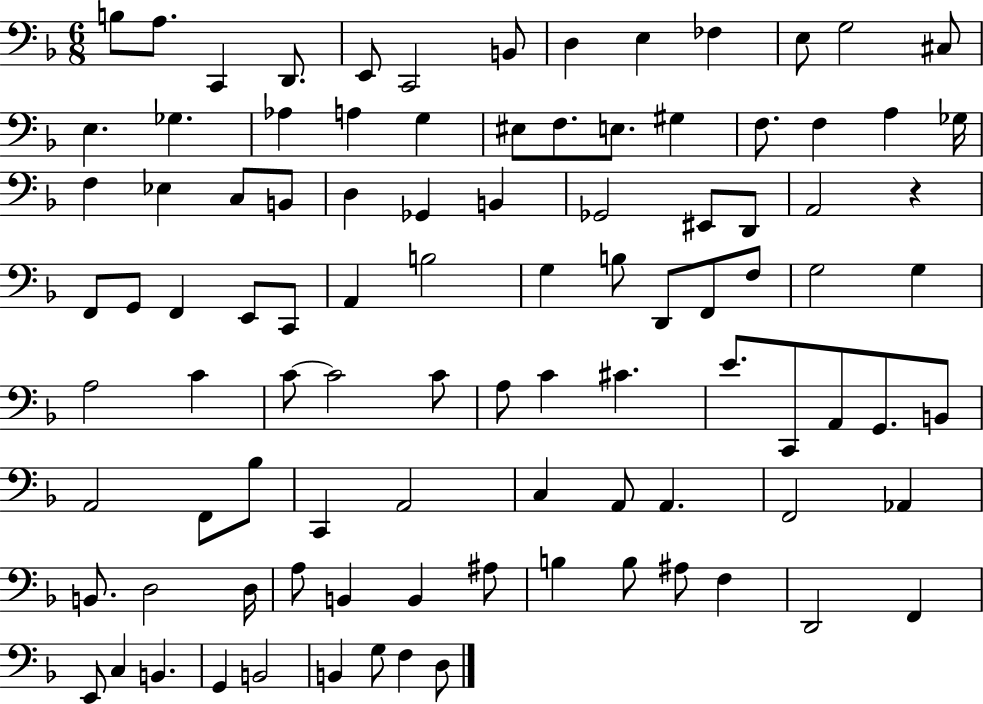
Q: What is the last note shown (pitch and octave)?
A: D3